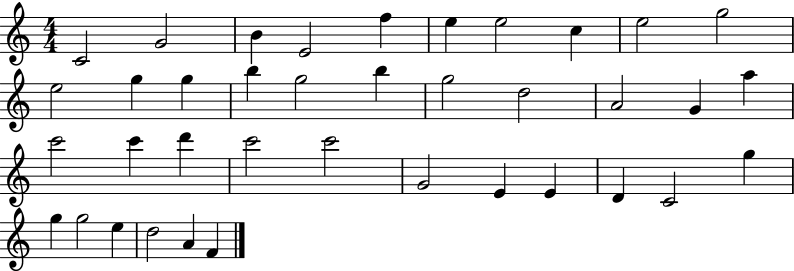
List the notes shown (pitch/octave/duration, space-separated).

C4/h G4/h B4/q E4/h F5/q E5/q E5/h C5/q E5/h G5/h E5/h G5/q G5/q B5/q G5/h B5/q G5/h D5/h A4/h G4/q A5/q C6/h C6/q D6/q C6/h C6/h G4/h E4/q E4/q D4/q C4/h G5/q G5/q G5/h E5/q D5/h A4/q F4/q